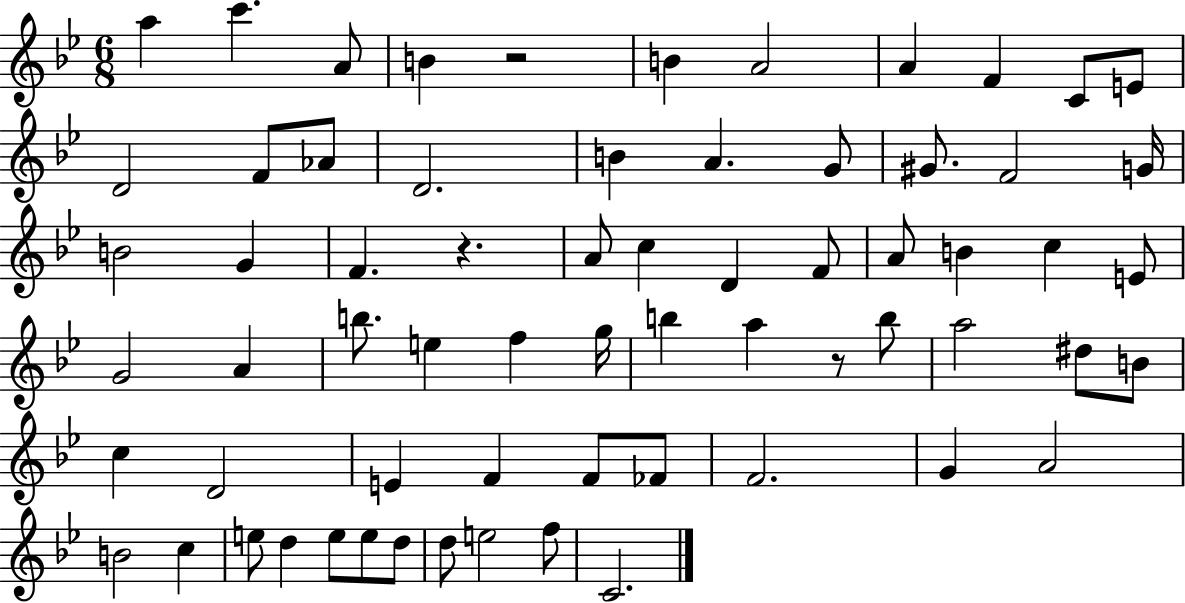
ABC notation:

X:1
T:
M:6/8
L:1/8
K:Bb
a2 c'3 A | =B2 z4 | =B2 A4 | A2 F2 C =E |
D4 F _A | D6 | =B2 A3 G | ^G3/2 F4 =G/2 |
=B4 G2 | F3 z3 | A c2 D2 F | A =B2 c2 =E |
G4 A2 | =b3/2 =e2 f2 g/2 | =b2 a2 z =b | a4 ^d =B |
c2 D4 | =E2 F2 F _F | F6 | G2 A4 |
=B4 c2 | =e d2 =e =e d | d =e4 f | C6 |]